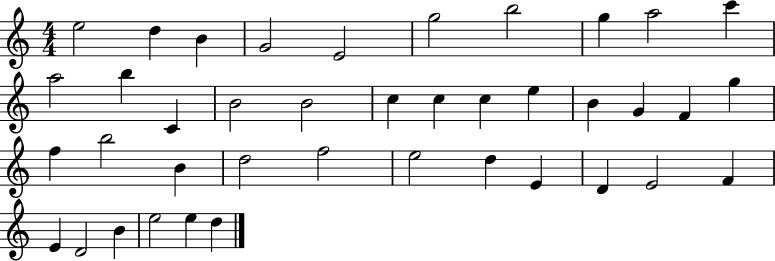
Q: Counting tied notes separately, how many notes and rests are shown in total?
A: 40